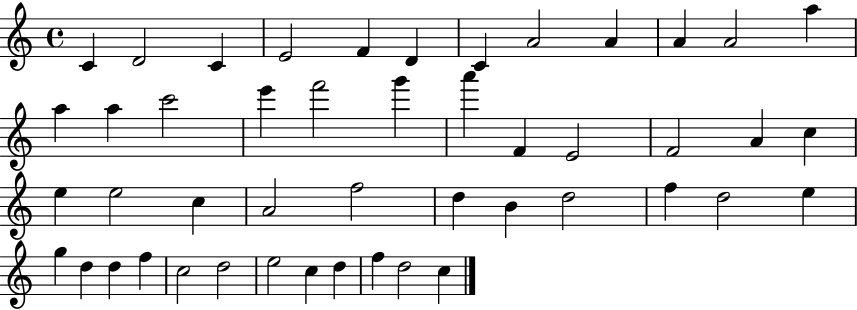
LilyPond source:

{
  \clef treble
  \time 4/4
  \defaultTimeSignature
  \key c \major
  c'4 d'2 c'4 | e'2 f'4 d'4 | c'4 a'2 a'4 | a'4 a'2 a''4 | \break a''4 a''4 c'''2 | e'''4 f'''2 g'''4 | a'''4 f'4 e'2 | f'2 a'4 c''4 | \break e''4 e''2 c''4 | a'2 f''2 | d''4 b'4 d''2 | f''4 d''2 e''4 | \break g''4 d''4 d''4 f''4 | c''2 d''2 | e''2 c''4 d''4 | f''4 d''2 c''4 | \break \bar "|."
}